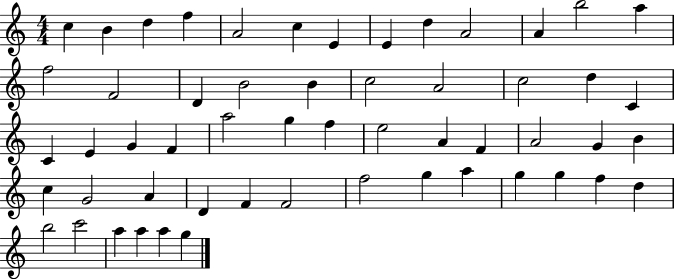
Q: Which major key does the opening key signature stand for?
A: C major